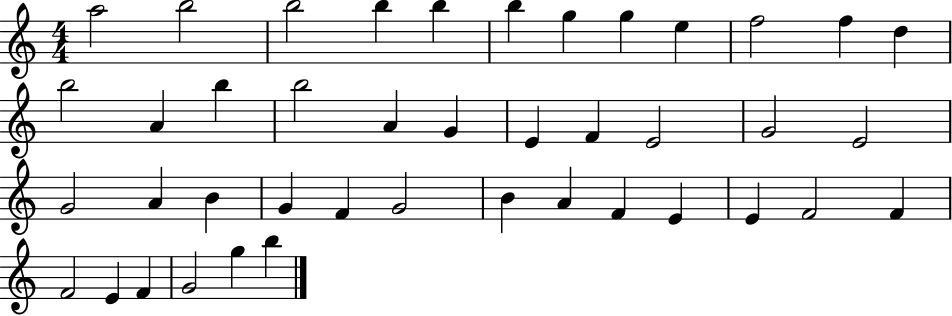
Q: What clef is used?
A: treble